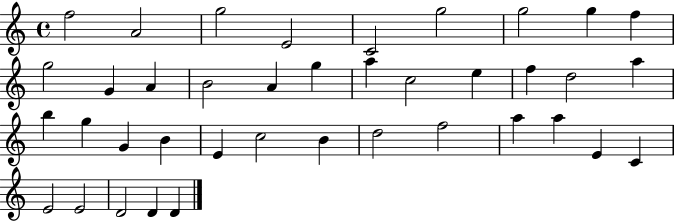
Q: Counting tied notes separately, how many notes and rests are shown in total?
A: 39